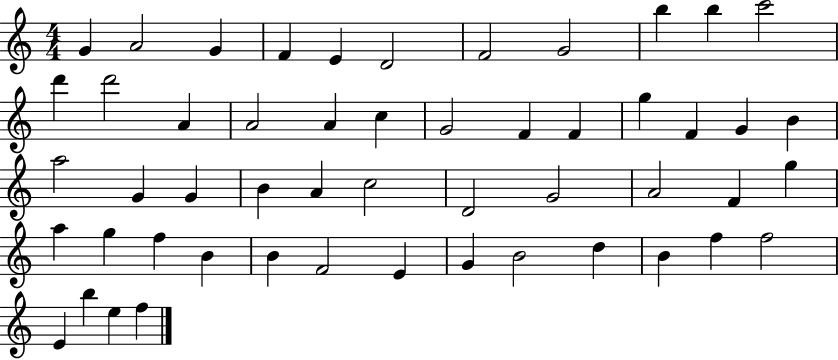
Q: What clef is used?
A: treble